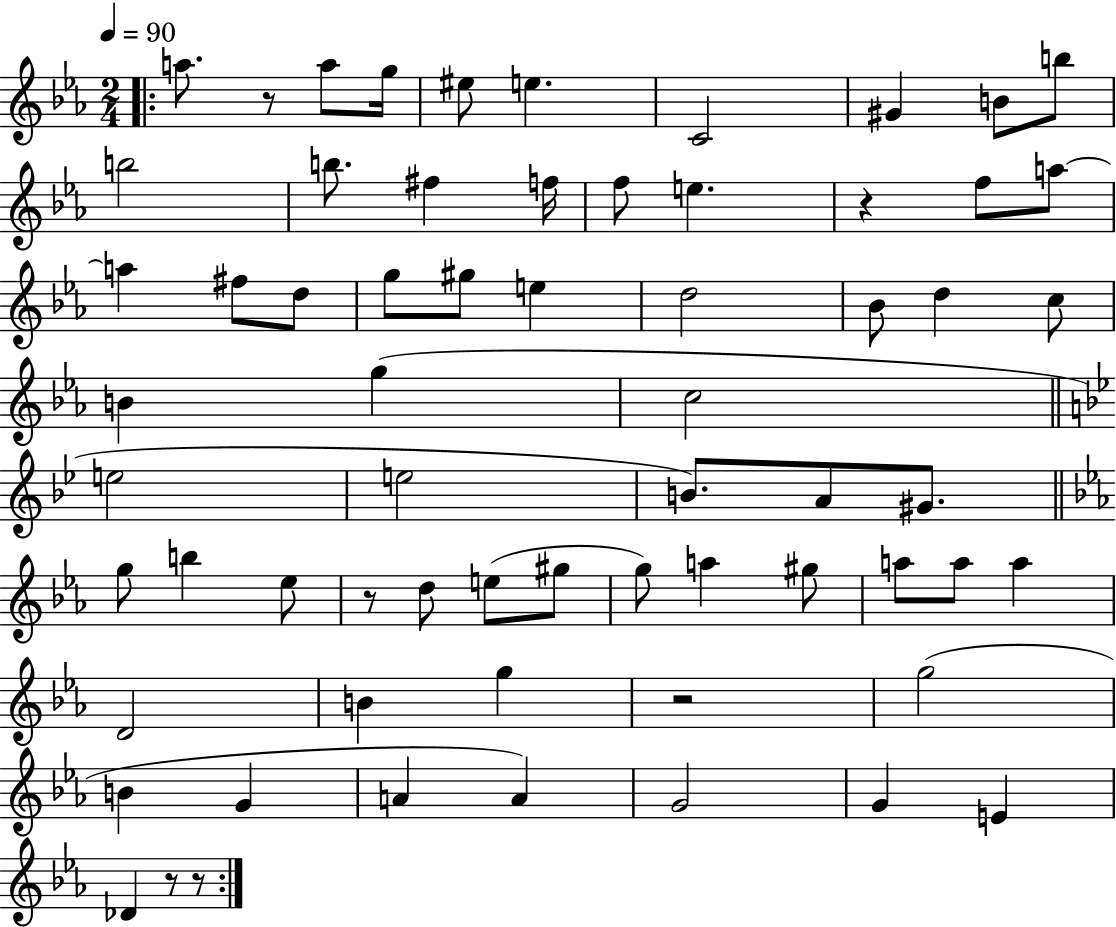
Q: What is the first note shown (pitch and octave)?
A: A5